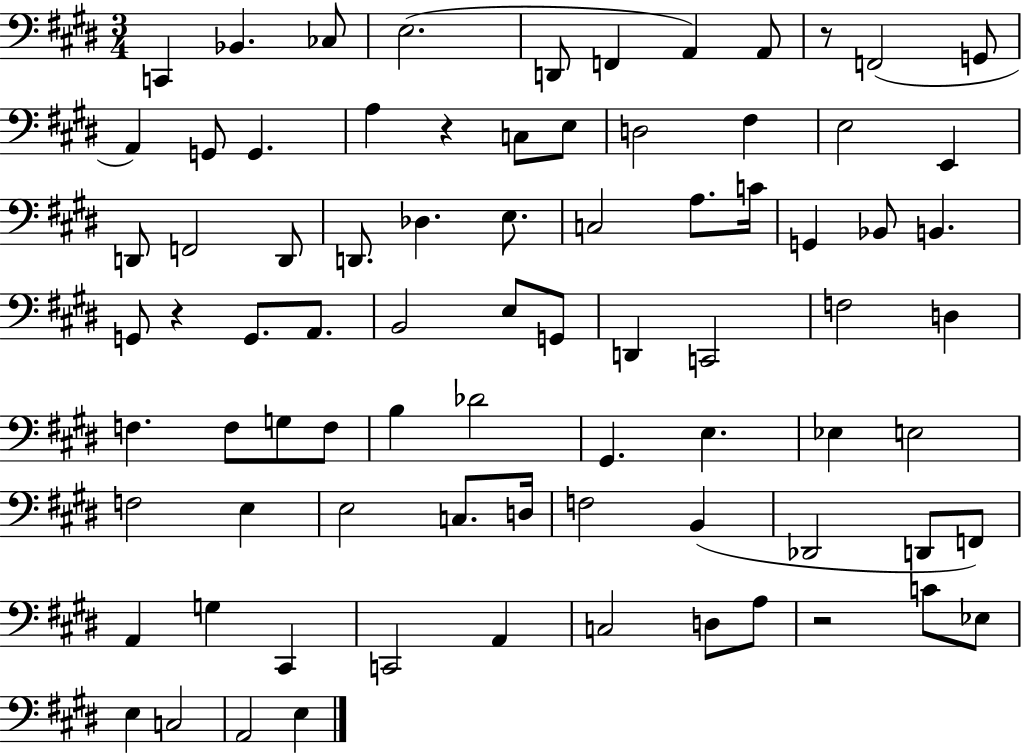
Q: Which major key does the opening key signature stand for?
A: E major